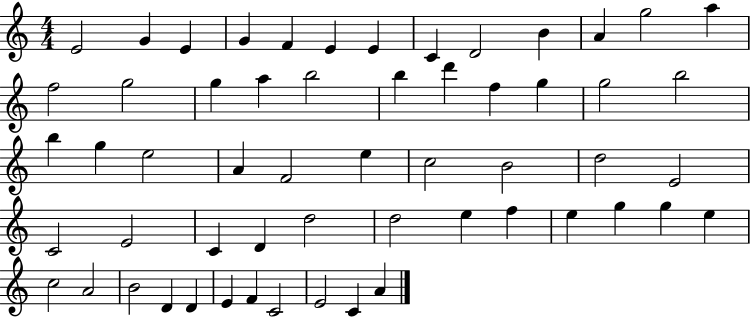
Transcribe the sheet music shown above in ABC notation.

X:1
T:
M:4/4
L:1/8
K:C
E4 G2 E2 | G2 F2 E2 E2 | C2 D4 B2 | A2 g4 a2 |
f4 g4 | g2 a2 b4 | b2 d'2 f2 g2 | g4 b4 |
b2 g2 e4 | A2 F4 e2 | c4 B4 | d4 E4 |
C4 E4 | C2 D2 d4 | d4 e2 f2 | e2 g2 g2 e2 |
c4 A4 | B4 D2 D2 | E2 F2 C4 | E4 C2 A2 |]